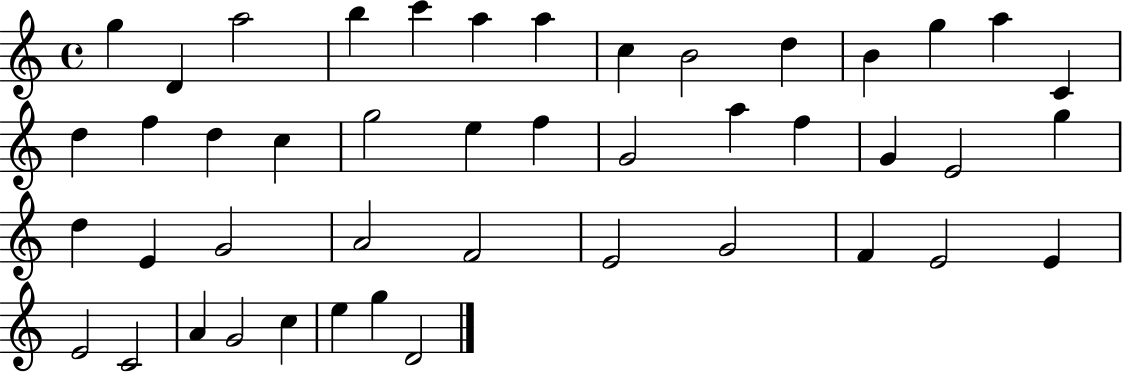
X:1
T:
M:C
L:1/8
K:C
g2 D2 a4 | b2 c'2 a2 a2 | c2 B4 d2 | B2 g2 a2 C2 |
d2 f2 d2 c2 | g4 e2 f2 | G4 a2 f2 | G2 E4 g2 |
d2 E2 G4 | A4 F4 | E4 G4 | F2 E4 E2 |
E4 C4 | A2 G4 c2 | e2 g2 D4 |]